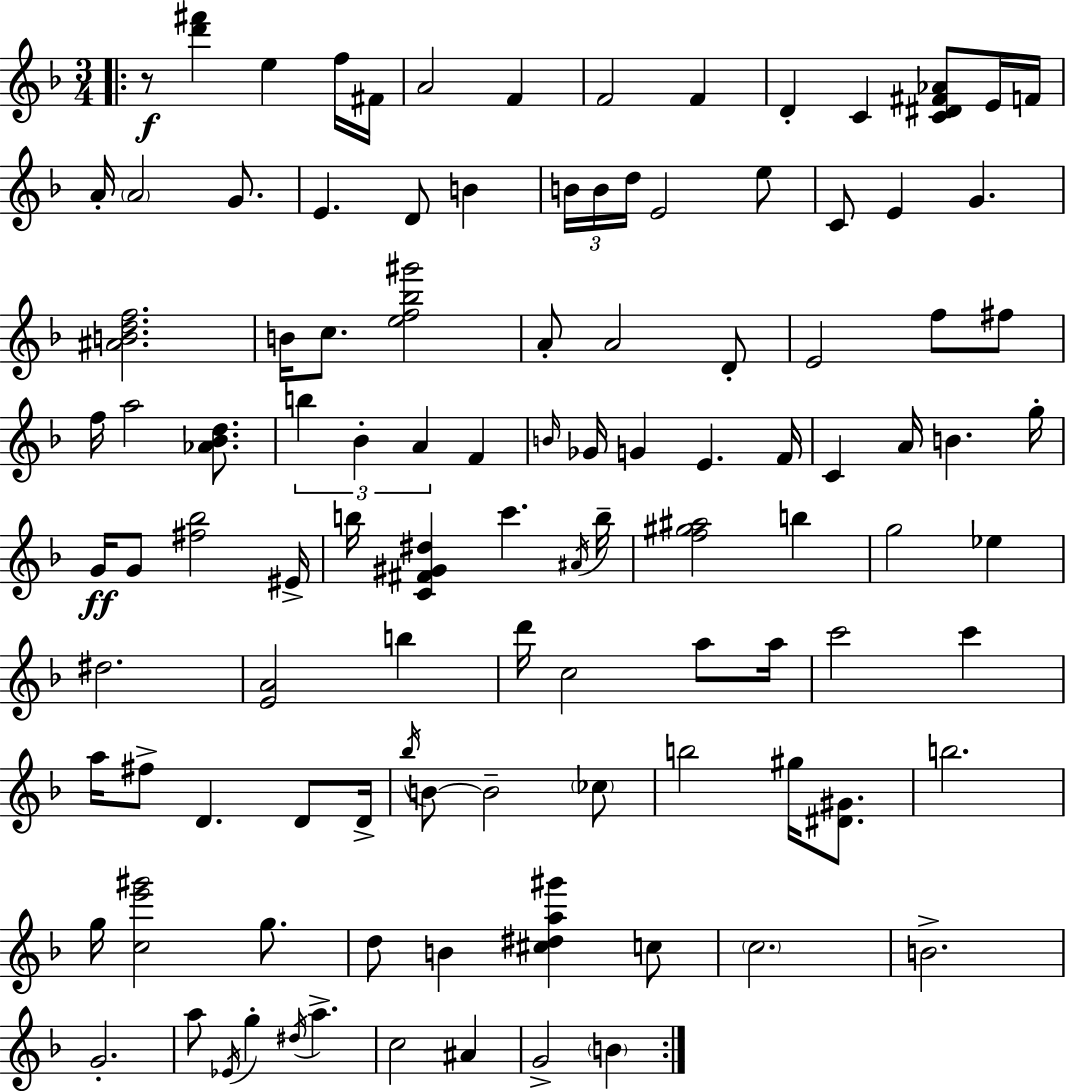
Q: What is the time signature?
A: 3/4